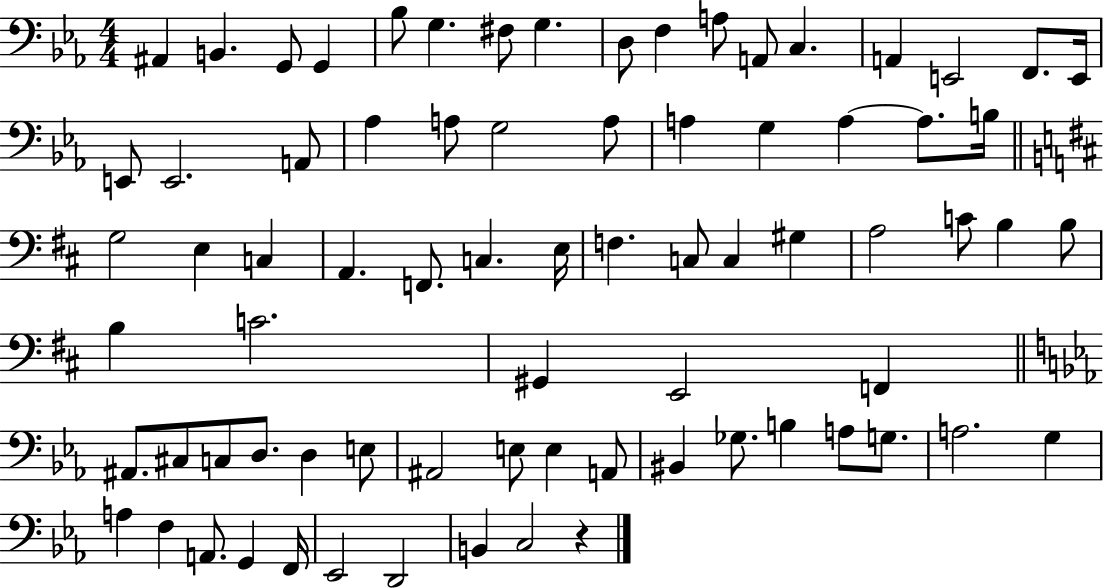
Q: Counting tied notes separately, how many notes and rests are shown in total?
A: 76